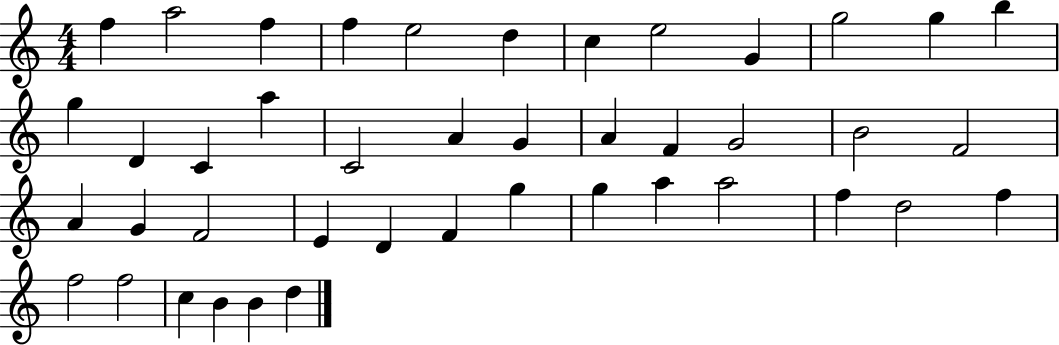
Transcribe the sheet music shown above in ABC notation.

X:1
T:
M:4/4
L:1/8
K:C
f2 a4 f2 | f2 e4 d2 | c2 e4 G2 | g4 g2 b2 |
g2 D2 C2 a2 | C4 A2 G2 | A2 F2 G4 | B4 F4 |
A2 G2 F4 | E2 D2 F2 g2 | g2 a2 a4 | f2 d4 f2 |
f4 f4 | c2 B2 B2 d2 |]